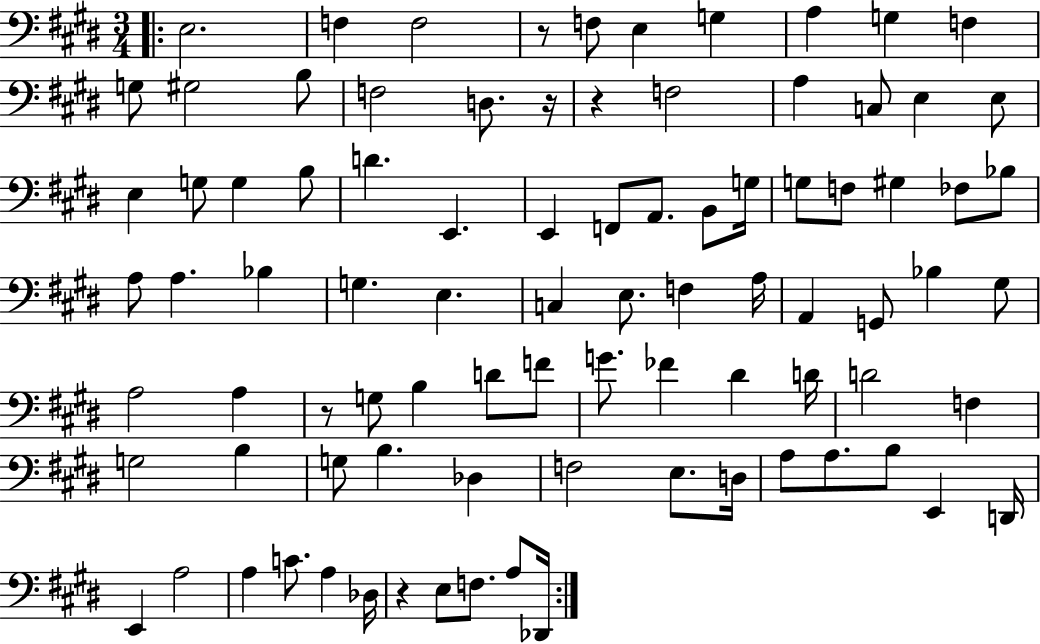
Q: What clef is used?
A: bass